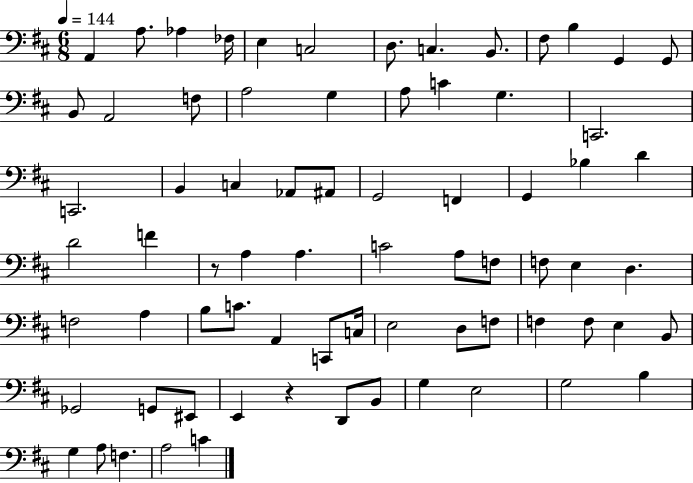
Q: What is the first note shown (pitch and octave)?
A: A2